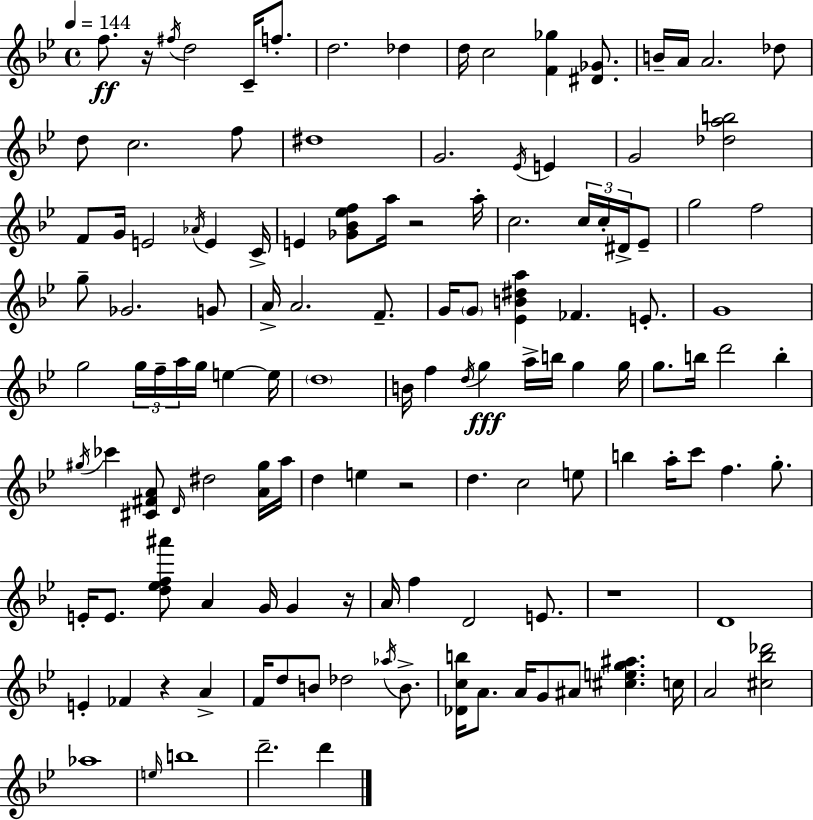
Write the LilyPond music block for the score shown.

{
  \clef treble
  \time 4/4
  \defaultTimeSignature
  \key bes \major
  \tempo 4 = 144
  f''8.\ff r16 \acciaccatura { fis''16 } d''2 c'16-- f''8.-. | d''2. des''4 | d''16 c''2 <f' ges''>4 <dis' ges'>8. | b'16-- a'16 a'2. des''8 | \break d''8 c''2. f''8 | dis''1 | g'2. \acciaccatura { ees'16 } e'4 | g'2 <des'' a'' b''>2 | \break f'8 g'16 e'2 \acciaccatura { aes'16 } e'4 c'16-> | e'4 <ges' bes' ees'' f''>8 a''16 r2 a''16-. | c''2. \tuplet 3/2 { c''16 c''16-. dis'16-> } ees'8-- | g''2 f''2 | \break g''8-- ges'2. g'8 | a'16-> a'2. f'8.-- | g'16 \parenthesize g'8 <ees' b' dis'' a''>4 fes'4. e'8.-. | g'1 | \break g''2 \tuplet 3/2 { g''16 f''16-- a''16 } g''16 e''4~ e''16 | \parenthesize d''1 | b'16 f''4 \acciaccatura { d''16 }\fff g''4 a''16-> b''16 g''4 g''16 | g''8. b''16 d'''2 b''4-. | \break \acciaccatura { gis''16 } ces'''4 <cis' fis' a'>8 \grace { d'16 } dis''2 <a' gis''>16 a''16 | d''4 e''4 r2 | d''4. c''2 e''8 | b''4 a''16-. c'''8 f''4. g''8.-. | \break e'16-. e'8. <d'' ees'' f'' ais'''>8 a'4 g'16 g'4 r16 | a'16 f''4 d'2 e'8. | r1 | d'1 | \break e'4-. fes'4 r4 a'4-> | f'16 d''8 b'8 des''2 \acciaccatura { aes''16 } b'8.-> | <des' c'' b''>16 a'8. a'16 g'8 ais'8 <cis'' e'' g'' ais''>4. c''16 | a'2 <cis'' bes'' des'''>2 | \break aes''1 | \grace { e''16 } b''1 | d'''2.-- d'''4 | \bar "|."
}